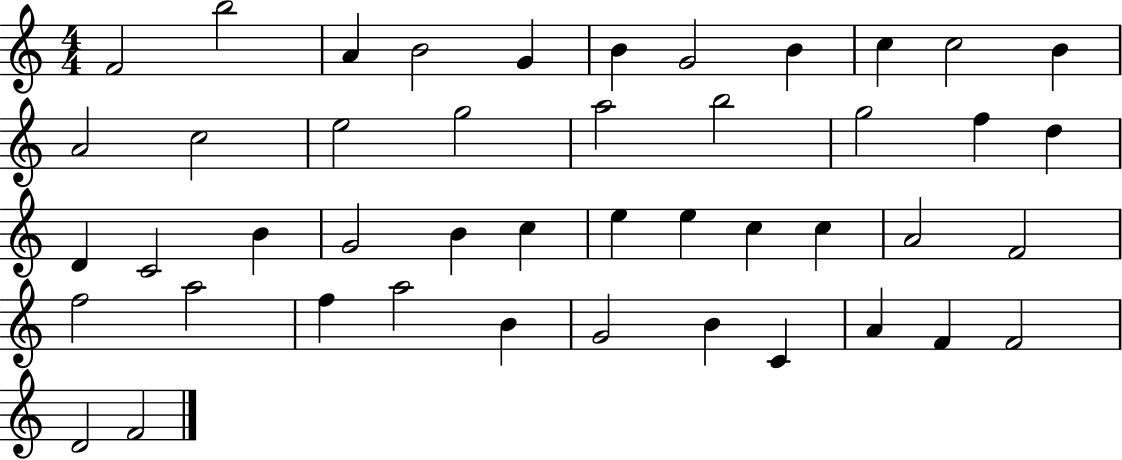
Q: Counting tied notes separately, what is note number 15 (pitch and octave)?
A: G5